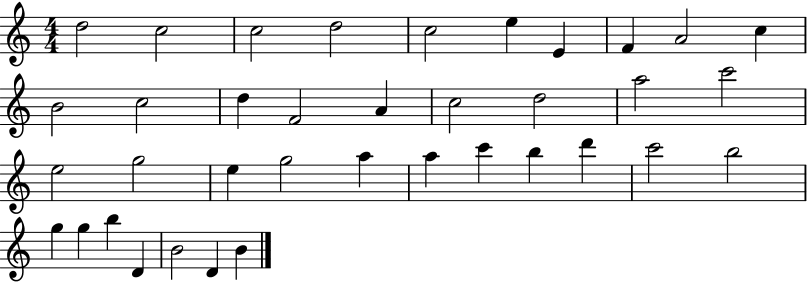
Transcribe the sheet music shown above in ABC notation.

X:1
T:
M:4/4
L:1/8
K:C
d4 c4 | c4 d4 | c4 e2 E2 | F2 A4 c2 |
B4 c4 | d2 F4 A2 | c4 d4 | a4 c'4 |
e4 g4 | e2 g4 a2 | a2 c'2 b2 d'2 | c'4 b4 |
g2 g2 b2 D2 | B4 D2 B2 |]